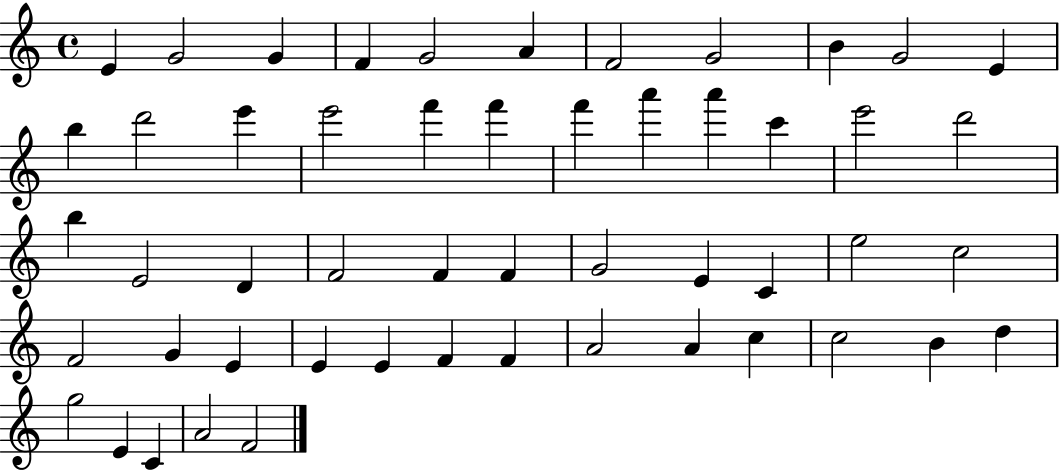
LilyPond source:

{
  \clef treble
  \time 4/4
  \defaultTimeSignature
  \key c \major
  e'4 g'2 g'4 | f'4 g'2 a'4 | f'2 g'2 | b'4 g'2 e'4 | \break b''4 d'''2 e'''4 | e'''2 f'''4 f'''4 | f'''4 a'''4 a'''4 c'''4 | e'''2 d'''2 | \break b''4 e'2 d'4 | f'2 f'4 f'4 | g'2 e'4 c'4 | e''2 c''2 | \break f'2 g'4 e'4 | e'4 e'4 f'4 f'4 | a'2 a'4 c''4 | c''2 b'4 d''4 | \break g''2 e'4 c'4 | a'2 f'2 | \bar "|."
}